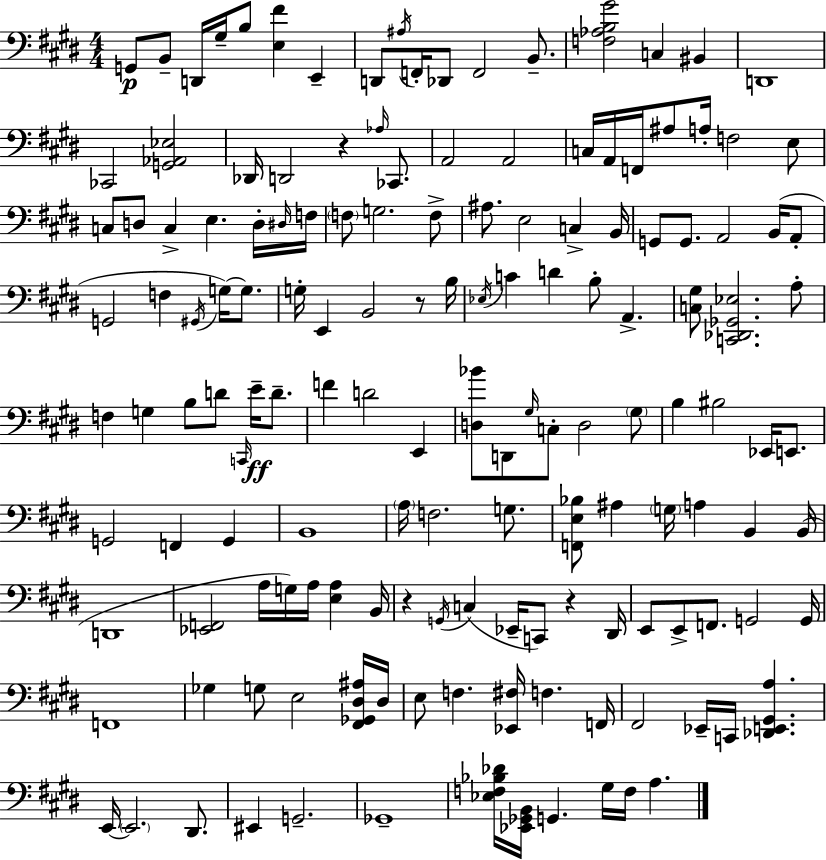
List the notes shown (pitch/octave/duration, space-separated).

G2/e B2/e D2/s G#3/s B3/e [E3,F#4]/q E2/q D2/e {A#3/s} F2/s Db2/e F2/h B2/e. [F3,Ab3,B3,G#4]/h C3/q B#2/q D2/w Cb2/h [G2,Ab2,Eb3]/h Db2/s D2/h R/q {Ab3/s} Cb2/e. A2/h A2/h C3/s A2/s F2/s A#3/e A3/s F3/h E3/e C3/e D3/e C3/q E3/q. D3/s {D#3/s} F3/s F3/e G3/h. F3/e A#3/e. E3/h C3/q B2/s G2/e G2/e. A2/h B2/s A2/e G2/h F3/q {G#2/s} G3/s G3/e. G3/s E2/q B2/h R/e B3/s {Eb3/s} C4/q D4/q B3/e A2/q. [C3,G#3]/e [C2,Db2,Gb2,Eb3]/h. A3/e F3/q G3/q B3/e D4/e {C2/s} E4/s D4/e. F4/q D4/h E2/q [D3,Bb4]/e D2/e {G#3/s} C3/e D3/h G#3/e B3/q B#3/h Eb2/s E2/e. G2/h F2/q G2/q B2/w A3/s F3/h. G3/e. [F2,E3,Bb3]/e A#3/q G3/s A3/q B2/q B2/s D2/w [Eb2,F2]/h A3/s G3/s A3/s [E3,A3]/q B2/s R/q {G2/s} C3/q Eb2/s C2/e R/q D#2/s E2/e E2/e F2/e. G2/h G2/s F2/w Gb3/q G3/e E3/h [F#2,Gb2,D#3,A#3]/s D#3/s E3/e F3/q. [Eb2,F#3]/s F3/q. F2/s F#2/h Eb2/s C2/s [Db2,E2,G#2,A3]/q. E2/s E2/h. D#2/e. E#2/q G2/h. Gb2/w [Eb3,F3,Bb3,Db4]/s [Eb2,Gb2,B2]/s G2/q. G#3/s F3/s A3/q.